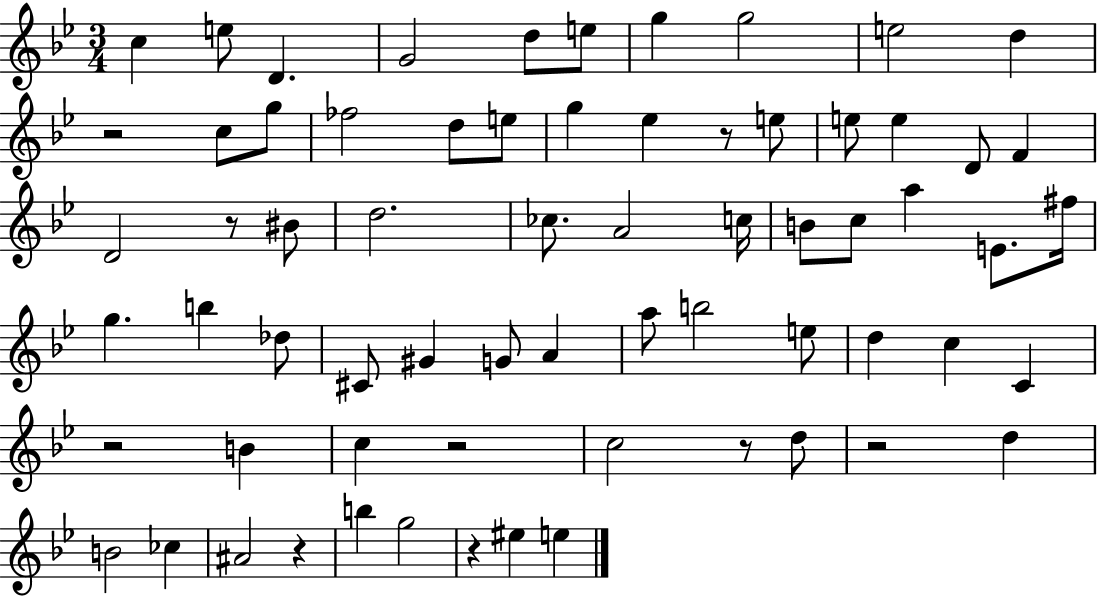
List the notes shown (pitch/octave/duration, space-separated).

C5/q E5/e D4/q. G4/h D5/e E5/e G5/q G5/h E5/h D5/q R/h C5/e G5/e Fb5/h D5/e E5/e G5/q Eb5/q R/e E5/e E5/e E5/q D4/e F4/q D4/h R/e B#4/e D5/h. Cb5/e. A4/h C5/s B4/e C5/e A5/q E4/e. F#5/s G5/q. B5/q Db5/e C#4/e G#4/q G4/e A4/q A5/e B5/h E5/e D5/q C5/q C4/q R/h B4/q C5/q R/h C5/h R/e D5/e R/h D5/q B4/h Cb5/q A#4/h R/q B5/q G5/h R/q E#5/q E5/q